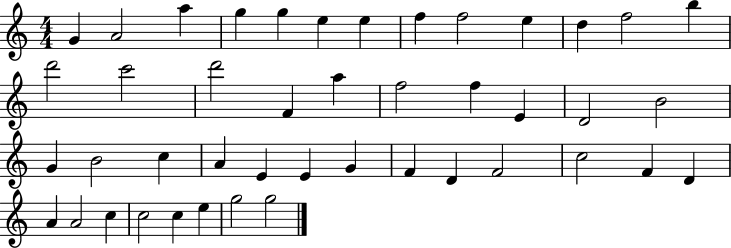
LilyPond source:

{
  \clef treble
  \numericTimeSignature
  \time 4/4
  \key c \major
  g'4 a'2 a''4 | g''4 g''4 e''4 e''4 | f''4 f''2 e''4 | d''4 f''2 b''4 | \break d'''2 c'''2 | d'''2 f'4 a''4 | f''2 f''4 e'4 | d'2 b'2 | \break g'4 b'2 c''4 | a'4 e'4 e'4 g'4 | f'4 d'4 f'2 | c''2 f'4 d'4 | \break a'4 a'2 c''4 | c''2 c''4 e''4 | g''2 g''2 | \bar "|."
}